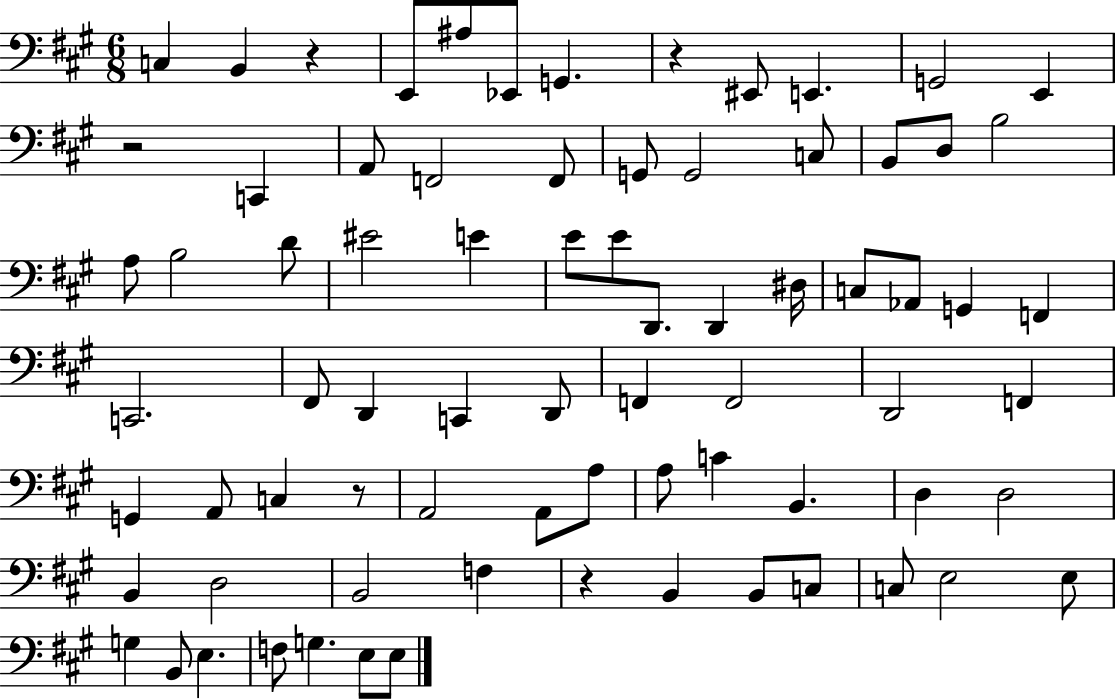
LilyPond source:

{
  \clef bass
  \numericTimeSignature
  \time 6/8
  \key a \major
  c4 b,4 r4 | e,8 ais8 ees,8 g,4. | r4 eis,8 e,4. | g,2 e,4 | \break r2 c,4 | a,8 f,2 f,8 | g,8 g,2 c8 | b,8 d8 b2 | \break a8 b2 d'8 | eis'2 e'4 | e'8 e'8 d,8. d,4 dis16 | c8 aes,8 g,4 f,4 | \break c,2. | fis,8 d,4 c,4 d,8 | f,4 f,2 | d,2 f,4 | \break g,4 a,8 c4 r8 | a,2 a,8 a8 | a8 c'4 b,4. | d4 d2 | \break b,4 d2 | b,2 f4 | r4 b,4 b,8 c8 | c8 e2 e8 | \break g4 b,8 e4. | f8 g4. e8 e8 | \bar "|."
}